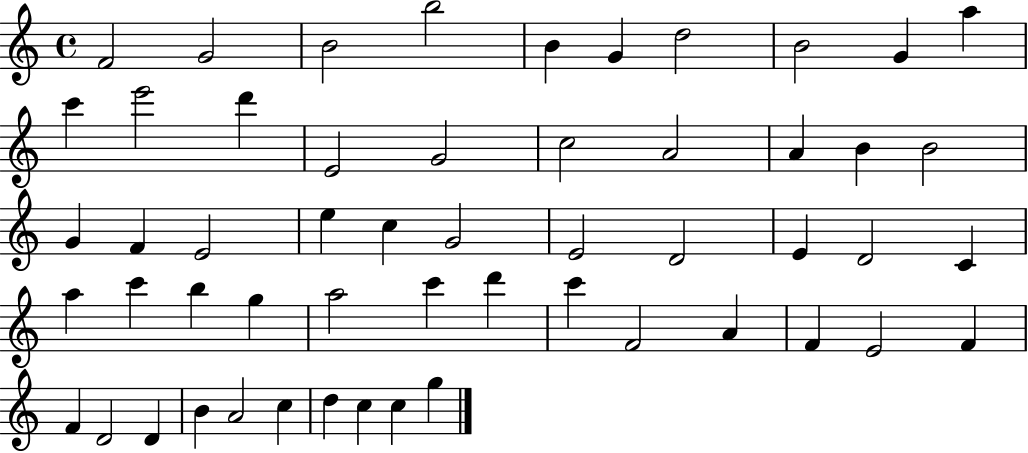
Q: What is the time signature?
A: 4/4